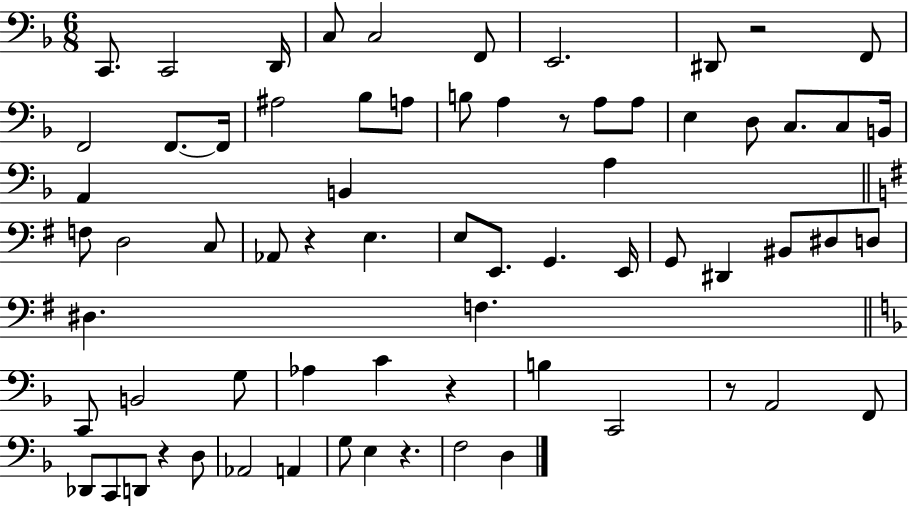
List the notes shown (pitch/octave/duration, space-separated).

C2/e. C2/h D2/s C3/e C3/h F2/e E2/h. D#2/e R/h F2/e F2/h F2/e. F2/s A#3/h Bb3/e A3/e B3/e A3/q R/e A3/e A3/e E3/q D3/e C3/e. C3/e B2/s A2/q B2/q A3/q F3/e D3/h C3/e Ab2/e R/q E3/q. E3/e E2/e. G2/q. E2/s G2/e D#2/q B#2/e D#3/e D3/e D#3/q. F3/q. C2/e B2/h G3/e Ab3/q C4/q R/q B3/q C2/h R/e A2/h F2/e Db2/e C2/e D2/e R/q D3/e Ab2/h A2/q G3/e E3/q R/q. F3/h D3/q